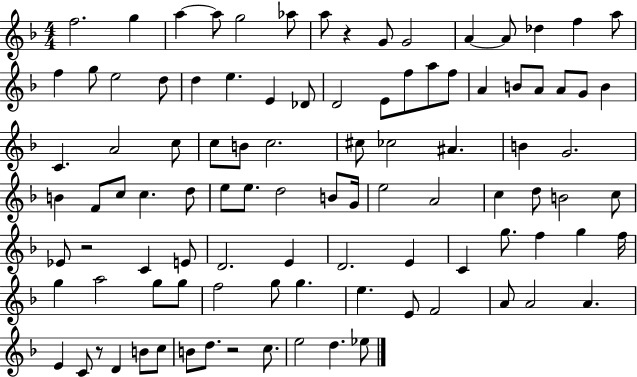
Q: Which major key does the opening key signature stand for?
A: F major